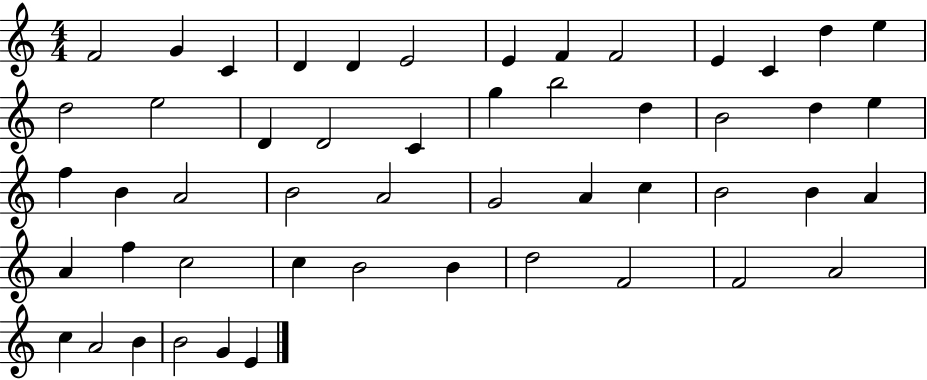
X:1
T:
M:4/4
L:1/8
K:C
F4 G2 C2 | D2 D2 E4 | E2 F2 F4 | E2 C2 d2 e2 |
d4 e4 | D2 D4 C2 | g2 b4 d2 | B4 d2 e2 |
f2 B2 A4 | B4 A4 | G4 A2 c2 | B4 B2 A2 |
A2 f2 c4 | c2 B4 B2 | d4 F4 | F4 A4 |
c2 A4 B2 | B4 G2 E2 |]